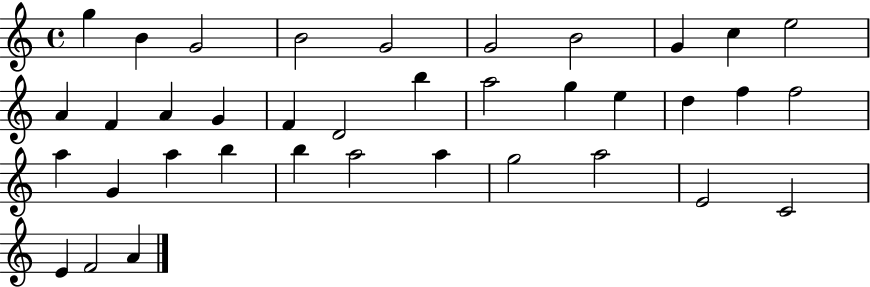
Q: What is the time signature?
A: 4/4